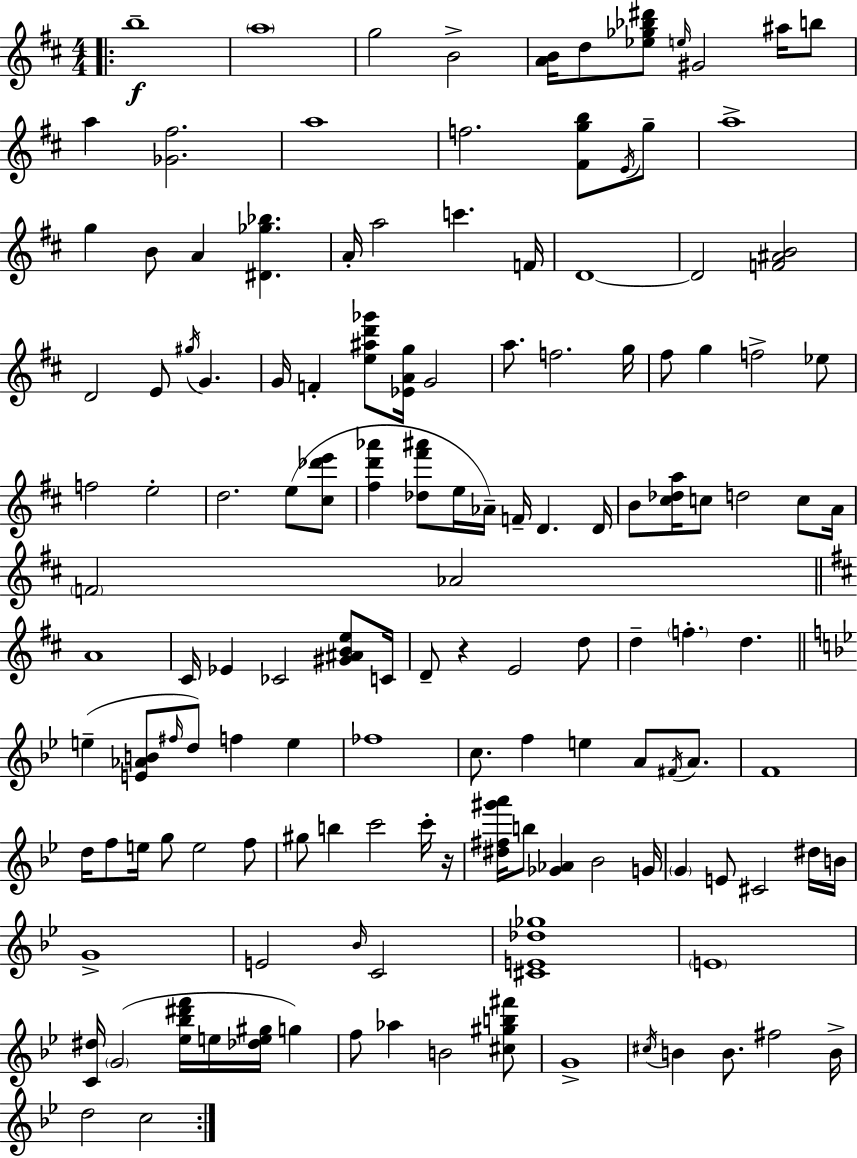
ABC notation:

X:1
T:
M:4/4
L:1/8
K:D
|: !f!!tenuto!b8 | a8 | g4 !accent!B4 | [AB]/2 d [_e_g_b^d'] {=e/2} ^G4 ^a/2 =b |
a2 [_Gf]6 | a8 | =f6 [^Fgb] {/E/2} !tenuto!g | !accent!a8 |
g2 B A2 [^D_g_b]3 | .A/2 a4 =c'3 =F/2 | D8- | D4 [=F^AB]4 |
D4 E {/^g/2} =G3 | G/2 .=F2 [e^ad'_g'] [_E=A=g]/2 =G4 | a3/2 =f6 g/2 | f g2 !accent!=f4 _e |
=f4 .e4 | d6 (e [c_d'e'] | [fd'_a']2 [_df'^a'] e/2 !tenuto!_A/2) !tenuto!=F/2 =D3 =D/2 | B [c_da]/2 =c =d4 =c A/2 |
=F4 _A4 ||
K:Bm
A8 | C/2 _E2 _C4 [^G^AB=e] =C/2 | !tenuto!D z2 E4 d | !tenuto!d2 .=f3 d3 ||
K:Bb
(!tenuto!=e2 [=E_A=B] {^f/2} d) =f2 =e2 | _f8 | c3/2 f2 =e2 A {/^F/2} A3/2 | F8 |
d/2 f =e/2 g =e4 f | ^g =b2 c'4 .c'/2 z/2 | [^d^f^g'a']/2 =b [_G_A]2 _B4 =G/2 | G2 =E ^C4 ^d/2 =B/2 |
!accent!G8 | =E4 {B/2} C4 | [^C=E_d_g]8 | =E8 |
[C^d]/2 (G4 [eb^d'f']/2 =e/2 [_d=e^g]/2 =g2) | f _a2 =B4 [^c^g=b^f'] | !accent!G8 | {/^c/2} =B2 =B3/2 ^f4 !accent!=B/2 |
d4 c4 :|